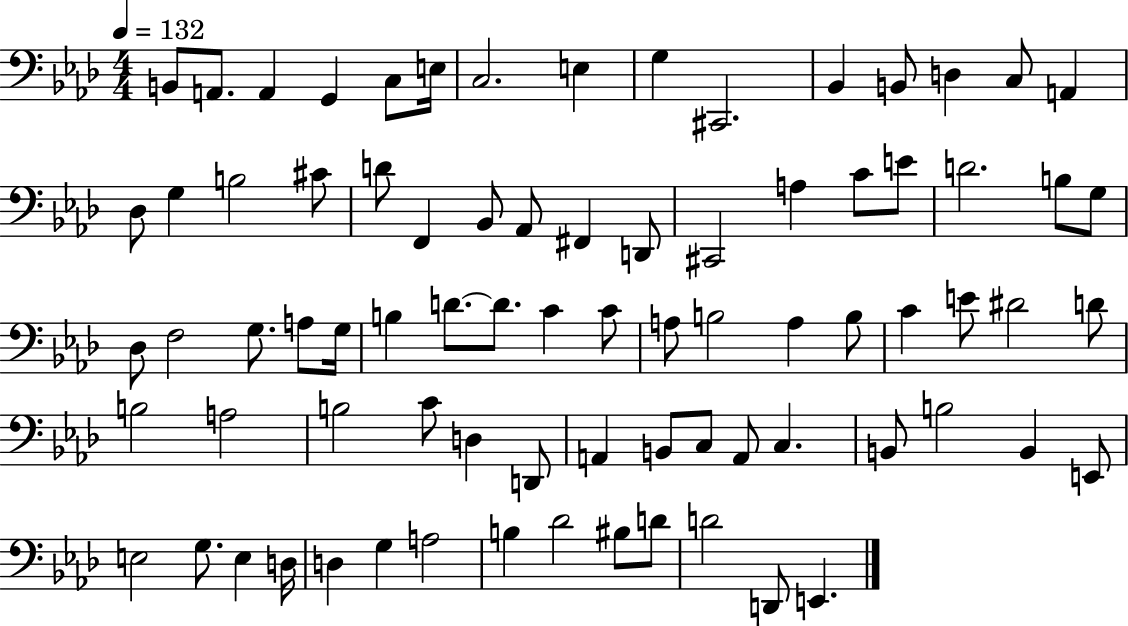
B2/e A2/e. A2/q G2/q C3/e E3/s C3/h. E3/q G3/q C#2/h. Bb2/q B2/e D3/q C3/e A2/q Db3/e G3/q B3/h C#4/e D4/e F2/q Bb2/e Ab2/e F#2/q D2/e C#2/h A3/q C4/e E4/e D4/h. B3/e G3/e Db3/e F3/h G3/e. A3/e G3/s B3/q D4/e. D4/e. C4/q C4/e A3/e B3/h A3/q B3/e C4/q E4/e D#4/h D4/e B3/h A3/h B3/h C4/e D3/q D2/e A2/q B2/e C3/e A2/e C3/q. B2/e B3/h B2/q E2/e E3/h G3/e. E3/q D3/s D3/q G3/q A3/h B3/q Db4/h B#3/e D4/e D4/h D2/e E2/q.